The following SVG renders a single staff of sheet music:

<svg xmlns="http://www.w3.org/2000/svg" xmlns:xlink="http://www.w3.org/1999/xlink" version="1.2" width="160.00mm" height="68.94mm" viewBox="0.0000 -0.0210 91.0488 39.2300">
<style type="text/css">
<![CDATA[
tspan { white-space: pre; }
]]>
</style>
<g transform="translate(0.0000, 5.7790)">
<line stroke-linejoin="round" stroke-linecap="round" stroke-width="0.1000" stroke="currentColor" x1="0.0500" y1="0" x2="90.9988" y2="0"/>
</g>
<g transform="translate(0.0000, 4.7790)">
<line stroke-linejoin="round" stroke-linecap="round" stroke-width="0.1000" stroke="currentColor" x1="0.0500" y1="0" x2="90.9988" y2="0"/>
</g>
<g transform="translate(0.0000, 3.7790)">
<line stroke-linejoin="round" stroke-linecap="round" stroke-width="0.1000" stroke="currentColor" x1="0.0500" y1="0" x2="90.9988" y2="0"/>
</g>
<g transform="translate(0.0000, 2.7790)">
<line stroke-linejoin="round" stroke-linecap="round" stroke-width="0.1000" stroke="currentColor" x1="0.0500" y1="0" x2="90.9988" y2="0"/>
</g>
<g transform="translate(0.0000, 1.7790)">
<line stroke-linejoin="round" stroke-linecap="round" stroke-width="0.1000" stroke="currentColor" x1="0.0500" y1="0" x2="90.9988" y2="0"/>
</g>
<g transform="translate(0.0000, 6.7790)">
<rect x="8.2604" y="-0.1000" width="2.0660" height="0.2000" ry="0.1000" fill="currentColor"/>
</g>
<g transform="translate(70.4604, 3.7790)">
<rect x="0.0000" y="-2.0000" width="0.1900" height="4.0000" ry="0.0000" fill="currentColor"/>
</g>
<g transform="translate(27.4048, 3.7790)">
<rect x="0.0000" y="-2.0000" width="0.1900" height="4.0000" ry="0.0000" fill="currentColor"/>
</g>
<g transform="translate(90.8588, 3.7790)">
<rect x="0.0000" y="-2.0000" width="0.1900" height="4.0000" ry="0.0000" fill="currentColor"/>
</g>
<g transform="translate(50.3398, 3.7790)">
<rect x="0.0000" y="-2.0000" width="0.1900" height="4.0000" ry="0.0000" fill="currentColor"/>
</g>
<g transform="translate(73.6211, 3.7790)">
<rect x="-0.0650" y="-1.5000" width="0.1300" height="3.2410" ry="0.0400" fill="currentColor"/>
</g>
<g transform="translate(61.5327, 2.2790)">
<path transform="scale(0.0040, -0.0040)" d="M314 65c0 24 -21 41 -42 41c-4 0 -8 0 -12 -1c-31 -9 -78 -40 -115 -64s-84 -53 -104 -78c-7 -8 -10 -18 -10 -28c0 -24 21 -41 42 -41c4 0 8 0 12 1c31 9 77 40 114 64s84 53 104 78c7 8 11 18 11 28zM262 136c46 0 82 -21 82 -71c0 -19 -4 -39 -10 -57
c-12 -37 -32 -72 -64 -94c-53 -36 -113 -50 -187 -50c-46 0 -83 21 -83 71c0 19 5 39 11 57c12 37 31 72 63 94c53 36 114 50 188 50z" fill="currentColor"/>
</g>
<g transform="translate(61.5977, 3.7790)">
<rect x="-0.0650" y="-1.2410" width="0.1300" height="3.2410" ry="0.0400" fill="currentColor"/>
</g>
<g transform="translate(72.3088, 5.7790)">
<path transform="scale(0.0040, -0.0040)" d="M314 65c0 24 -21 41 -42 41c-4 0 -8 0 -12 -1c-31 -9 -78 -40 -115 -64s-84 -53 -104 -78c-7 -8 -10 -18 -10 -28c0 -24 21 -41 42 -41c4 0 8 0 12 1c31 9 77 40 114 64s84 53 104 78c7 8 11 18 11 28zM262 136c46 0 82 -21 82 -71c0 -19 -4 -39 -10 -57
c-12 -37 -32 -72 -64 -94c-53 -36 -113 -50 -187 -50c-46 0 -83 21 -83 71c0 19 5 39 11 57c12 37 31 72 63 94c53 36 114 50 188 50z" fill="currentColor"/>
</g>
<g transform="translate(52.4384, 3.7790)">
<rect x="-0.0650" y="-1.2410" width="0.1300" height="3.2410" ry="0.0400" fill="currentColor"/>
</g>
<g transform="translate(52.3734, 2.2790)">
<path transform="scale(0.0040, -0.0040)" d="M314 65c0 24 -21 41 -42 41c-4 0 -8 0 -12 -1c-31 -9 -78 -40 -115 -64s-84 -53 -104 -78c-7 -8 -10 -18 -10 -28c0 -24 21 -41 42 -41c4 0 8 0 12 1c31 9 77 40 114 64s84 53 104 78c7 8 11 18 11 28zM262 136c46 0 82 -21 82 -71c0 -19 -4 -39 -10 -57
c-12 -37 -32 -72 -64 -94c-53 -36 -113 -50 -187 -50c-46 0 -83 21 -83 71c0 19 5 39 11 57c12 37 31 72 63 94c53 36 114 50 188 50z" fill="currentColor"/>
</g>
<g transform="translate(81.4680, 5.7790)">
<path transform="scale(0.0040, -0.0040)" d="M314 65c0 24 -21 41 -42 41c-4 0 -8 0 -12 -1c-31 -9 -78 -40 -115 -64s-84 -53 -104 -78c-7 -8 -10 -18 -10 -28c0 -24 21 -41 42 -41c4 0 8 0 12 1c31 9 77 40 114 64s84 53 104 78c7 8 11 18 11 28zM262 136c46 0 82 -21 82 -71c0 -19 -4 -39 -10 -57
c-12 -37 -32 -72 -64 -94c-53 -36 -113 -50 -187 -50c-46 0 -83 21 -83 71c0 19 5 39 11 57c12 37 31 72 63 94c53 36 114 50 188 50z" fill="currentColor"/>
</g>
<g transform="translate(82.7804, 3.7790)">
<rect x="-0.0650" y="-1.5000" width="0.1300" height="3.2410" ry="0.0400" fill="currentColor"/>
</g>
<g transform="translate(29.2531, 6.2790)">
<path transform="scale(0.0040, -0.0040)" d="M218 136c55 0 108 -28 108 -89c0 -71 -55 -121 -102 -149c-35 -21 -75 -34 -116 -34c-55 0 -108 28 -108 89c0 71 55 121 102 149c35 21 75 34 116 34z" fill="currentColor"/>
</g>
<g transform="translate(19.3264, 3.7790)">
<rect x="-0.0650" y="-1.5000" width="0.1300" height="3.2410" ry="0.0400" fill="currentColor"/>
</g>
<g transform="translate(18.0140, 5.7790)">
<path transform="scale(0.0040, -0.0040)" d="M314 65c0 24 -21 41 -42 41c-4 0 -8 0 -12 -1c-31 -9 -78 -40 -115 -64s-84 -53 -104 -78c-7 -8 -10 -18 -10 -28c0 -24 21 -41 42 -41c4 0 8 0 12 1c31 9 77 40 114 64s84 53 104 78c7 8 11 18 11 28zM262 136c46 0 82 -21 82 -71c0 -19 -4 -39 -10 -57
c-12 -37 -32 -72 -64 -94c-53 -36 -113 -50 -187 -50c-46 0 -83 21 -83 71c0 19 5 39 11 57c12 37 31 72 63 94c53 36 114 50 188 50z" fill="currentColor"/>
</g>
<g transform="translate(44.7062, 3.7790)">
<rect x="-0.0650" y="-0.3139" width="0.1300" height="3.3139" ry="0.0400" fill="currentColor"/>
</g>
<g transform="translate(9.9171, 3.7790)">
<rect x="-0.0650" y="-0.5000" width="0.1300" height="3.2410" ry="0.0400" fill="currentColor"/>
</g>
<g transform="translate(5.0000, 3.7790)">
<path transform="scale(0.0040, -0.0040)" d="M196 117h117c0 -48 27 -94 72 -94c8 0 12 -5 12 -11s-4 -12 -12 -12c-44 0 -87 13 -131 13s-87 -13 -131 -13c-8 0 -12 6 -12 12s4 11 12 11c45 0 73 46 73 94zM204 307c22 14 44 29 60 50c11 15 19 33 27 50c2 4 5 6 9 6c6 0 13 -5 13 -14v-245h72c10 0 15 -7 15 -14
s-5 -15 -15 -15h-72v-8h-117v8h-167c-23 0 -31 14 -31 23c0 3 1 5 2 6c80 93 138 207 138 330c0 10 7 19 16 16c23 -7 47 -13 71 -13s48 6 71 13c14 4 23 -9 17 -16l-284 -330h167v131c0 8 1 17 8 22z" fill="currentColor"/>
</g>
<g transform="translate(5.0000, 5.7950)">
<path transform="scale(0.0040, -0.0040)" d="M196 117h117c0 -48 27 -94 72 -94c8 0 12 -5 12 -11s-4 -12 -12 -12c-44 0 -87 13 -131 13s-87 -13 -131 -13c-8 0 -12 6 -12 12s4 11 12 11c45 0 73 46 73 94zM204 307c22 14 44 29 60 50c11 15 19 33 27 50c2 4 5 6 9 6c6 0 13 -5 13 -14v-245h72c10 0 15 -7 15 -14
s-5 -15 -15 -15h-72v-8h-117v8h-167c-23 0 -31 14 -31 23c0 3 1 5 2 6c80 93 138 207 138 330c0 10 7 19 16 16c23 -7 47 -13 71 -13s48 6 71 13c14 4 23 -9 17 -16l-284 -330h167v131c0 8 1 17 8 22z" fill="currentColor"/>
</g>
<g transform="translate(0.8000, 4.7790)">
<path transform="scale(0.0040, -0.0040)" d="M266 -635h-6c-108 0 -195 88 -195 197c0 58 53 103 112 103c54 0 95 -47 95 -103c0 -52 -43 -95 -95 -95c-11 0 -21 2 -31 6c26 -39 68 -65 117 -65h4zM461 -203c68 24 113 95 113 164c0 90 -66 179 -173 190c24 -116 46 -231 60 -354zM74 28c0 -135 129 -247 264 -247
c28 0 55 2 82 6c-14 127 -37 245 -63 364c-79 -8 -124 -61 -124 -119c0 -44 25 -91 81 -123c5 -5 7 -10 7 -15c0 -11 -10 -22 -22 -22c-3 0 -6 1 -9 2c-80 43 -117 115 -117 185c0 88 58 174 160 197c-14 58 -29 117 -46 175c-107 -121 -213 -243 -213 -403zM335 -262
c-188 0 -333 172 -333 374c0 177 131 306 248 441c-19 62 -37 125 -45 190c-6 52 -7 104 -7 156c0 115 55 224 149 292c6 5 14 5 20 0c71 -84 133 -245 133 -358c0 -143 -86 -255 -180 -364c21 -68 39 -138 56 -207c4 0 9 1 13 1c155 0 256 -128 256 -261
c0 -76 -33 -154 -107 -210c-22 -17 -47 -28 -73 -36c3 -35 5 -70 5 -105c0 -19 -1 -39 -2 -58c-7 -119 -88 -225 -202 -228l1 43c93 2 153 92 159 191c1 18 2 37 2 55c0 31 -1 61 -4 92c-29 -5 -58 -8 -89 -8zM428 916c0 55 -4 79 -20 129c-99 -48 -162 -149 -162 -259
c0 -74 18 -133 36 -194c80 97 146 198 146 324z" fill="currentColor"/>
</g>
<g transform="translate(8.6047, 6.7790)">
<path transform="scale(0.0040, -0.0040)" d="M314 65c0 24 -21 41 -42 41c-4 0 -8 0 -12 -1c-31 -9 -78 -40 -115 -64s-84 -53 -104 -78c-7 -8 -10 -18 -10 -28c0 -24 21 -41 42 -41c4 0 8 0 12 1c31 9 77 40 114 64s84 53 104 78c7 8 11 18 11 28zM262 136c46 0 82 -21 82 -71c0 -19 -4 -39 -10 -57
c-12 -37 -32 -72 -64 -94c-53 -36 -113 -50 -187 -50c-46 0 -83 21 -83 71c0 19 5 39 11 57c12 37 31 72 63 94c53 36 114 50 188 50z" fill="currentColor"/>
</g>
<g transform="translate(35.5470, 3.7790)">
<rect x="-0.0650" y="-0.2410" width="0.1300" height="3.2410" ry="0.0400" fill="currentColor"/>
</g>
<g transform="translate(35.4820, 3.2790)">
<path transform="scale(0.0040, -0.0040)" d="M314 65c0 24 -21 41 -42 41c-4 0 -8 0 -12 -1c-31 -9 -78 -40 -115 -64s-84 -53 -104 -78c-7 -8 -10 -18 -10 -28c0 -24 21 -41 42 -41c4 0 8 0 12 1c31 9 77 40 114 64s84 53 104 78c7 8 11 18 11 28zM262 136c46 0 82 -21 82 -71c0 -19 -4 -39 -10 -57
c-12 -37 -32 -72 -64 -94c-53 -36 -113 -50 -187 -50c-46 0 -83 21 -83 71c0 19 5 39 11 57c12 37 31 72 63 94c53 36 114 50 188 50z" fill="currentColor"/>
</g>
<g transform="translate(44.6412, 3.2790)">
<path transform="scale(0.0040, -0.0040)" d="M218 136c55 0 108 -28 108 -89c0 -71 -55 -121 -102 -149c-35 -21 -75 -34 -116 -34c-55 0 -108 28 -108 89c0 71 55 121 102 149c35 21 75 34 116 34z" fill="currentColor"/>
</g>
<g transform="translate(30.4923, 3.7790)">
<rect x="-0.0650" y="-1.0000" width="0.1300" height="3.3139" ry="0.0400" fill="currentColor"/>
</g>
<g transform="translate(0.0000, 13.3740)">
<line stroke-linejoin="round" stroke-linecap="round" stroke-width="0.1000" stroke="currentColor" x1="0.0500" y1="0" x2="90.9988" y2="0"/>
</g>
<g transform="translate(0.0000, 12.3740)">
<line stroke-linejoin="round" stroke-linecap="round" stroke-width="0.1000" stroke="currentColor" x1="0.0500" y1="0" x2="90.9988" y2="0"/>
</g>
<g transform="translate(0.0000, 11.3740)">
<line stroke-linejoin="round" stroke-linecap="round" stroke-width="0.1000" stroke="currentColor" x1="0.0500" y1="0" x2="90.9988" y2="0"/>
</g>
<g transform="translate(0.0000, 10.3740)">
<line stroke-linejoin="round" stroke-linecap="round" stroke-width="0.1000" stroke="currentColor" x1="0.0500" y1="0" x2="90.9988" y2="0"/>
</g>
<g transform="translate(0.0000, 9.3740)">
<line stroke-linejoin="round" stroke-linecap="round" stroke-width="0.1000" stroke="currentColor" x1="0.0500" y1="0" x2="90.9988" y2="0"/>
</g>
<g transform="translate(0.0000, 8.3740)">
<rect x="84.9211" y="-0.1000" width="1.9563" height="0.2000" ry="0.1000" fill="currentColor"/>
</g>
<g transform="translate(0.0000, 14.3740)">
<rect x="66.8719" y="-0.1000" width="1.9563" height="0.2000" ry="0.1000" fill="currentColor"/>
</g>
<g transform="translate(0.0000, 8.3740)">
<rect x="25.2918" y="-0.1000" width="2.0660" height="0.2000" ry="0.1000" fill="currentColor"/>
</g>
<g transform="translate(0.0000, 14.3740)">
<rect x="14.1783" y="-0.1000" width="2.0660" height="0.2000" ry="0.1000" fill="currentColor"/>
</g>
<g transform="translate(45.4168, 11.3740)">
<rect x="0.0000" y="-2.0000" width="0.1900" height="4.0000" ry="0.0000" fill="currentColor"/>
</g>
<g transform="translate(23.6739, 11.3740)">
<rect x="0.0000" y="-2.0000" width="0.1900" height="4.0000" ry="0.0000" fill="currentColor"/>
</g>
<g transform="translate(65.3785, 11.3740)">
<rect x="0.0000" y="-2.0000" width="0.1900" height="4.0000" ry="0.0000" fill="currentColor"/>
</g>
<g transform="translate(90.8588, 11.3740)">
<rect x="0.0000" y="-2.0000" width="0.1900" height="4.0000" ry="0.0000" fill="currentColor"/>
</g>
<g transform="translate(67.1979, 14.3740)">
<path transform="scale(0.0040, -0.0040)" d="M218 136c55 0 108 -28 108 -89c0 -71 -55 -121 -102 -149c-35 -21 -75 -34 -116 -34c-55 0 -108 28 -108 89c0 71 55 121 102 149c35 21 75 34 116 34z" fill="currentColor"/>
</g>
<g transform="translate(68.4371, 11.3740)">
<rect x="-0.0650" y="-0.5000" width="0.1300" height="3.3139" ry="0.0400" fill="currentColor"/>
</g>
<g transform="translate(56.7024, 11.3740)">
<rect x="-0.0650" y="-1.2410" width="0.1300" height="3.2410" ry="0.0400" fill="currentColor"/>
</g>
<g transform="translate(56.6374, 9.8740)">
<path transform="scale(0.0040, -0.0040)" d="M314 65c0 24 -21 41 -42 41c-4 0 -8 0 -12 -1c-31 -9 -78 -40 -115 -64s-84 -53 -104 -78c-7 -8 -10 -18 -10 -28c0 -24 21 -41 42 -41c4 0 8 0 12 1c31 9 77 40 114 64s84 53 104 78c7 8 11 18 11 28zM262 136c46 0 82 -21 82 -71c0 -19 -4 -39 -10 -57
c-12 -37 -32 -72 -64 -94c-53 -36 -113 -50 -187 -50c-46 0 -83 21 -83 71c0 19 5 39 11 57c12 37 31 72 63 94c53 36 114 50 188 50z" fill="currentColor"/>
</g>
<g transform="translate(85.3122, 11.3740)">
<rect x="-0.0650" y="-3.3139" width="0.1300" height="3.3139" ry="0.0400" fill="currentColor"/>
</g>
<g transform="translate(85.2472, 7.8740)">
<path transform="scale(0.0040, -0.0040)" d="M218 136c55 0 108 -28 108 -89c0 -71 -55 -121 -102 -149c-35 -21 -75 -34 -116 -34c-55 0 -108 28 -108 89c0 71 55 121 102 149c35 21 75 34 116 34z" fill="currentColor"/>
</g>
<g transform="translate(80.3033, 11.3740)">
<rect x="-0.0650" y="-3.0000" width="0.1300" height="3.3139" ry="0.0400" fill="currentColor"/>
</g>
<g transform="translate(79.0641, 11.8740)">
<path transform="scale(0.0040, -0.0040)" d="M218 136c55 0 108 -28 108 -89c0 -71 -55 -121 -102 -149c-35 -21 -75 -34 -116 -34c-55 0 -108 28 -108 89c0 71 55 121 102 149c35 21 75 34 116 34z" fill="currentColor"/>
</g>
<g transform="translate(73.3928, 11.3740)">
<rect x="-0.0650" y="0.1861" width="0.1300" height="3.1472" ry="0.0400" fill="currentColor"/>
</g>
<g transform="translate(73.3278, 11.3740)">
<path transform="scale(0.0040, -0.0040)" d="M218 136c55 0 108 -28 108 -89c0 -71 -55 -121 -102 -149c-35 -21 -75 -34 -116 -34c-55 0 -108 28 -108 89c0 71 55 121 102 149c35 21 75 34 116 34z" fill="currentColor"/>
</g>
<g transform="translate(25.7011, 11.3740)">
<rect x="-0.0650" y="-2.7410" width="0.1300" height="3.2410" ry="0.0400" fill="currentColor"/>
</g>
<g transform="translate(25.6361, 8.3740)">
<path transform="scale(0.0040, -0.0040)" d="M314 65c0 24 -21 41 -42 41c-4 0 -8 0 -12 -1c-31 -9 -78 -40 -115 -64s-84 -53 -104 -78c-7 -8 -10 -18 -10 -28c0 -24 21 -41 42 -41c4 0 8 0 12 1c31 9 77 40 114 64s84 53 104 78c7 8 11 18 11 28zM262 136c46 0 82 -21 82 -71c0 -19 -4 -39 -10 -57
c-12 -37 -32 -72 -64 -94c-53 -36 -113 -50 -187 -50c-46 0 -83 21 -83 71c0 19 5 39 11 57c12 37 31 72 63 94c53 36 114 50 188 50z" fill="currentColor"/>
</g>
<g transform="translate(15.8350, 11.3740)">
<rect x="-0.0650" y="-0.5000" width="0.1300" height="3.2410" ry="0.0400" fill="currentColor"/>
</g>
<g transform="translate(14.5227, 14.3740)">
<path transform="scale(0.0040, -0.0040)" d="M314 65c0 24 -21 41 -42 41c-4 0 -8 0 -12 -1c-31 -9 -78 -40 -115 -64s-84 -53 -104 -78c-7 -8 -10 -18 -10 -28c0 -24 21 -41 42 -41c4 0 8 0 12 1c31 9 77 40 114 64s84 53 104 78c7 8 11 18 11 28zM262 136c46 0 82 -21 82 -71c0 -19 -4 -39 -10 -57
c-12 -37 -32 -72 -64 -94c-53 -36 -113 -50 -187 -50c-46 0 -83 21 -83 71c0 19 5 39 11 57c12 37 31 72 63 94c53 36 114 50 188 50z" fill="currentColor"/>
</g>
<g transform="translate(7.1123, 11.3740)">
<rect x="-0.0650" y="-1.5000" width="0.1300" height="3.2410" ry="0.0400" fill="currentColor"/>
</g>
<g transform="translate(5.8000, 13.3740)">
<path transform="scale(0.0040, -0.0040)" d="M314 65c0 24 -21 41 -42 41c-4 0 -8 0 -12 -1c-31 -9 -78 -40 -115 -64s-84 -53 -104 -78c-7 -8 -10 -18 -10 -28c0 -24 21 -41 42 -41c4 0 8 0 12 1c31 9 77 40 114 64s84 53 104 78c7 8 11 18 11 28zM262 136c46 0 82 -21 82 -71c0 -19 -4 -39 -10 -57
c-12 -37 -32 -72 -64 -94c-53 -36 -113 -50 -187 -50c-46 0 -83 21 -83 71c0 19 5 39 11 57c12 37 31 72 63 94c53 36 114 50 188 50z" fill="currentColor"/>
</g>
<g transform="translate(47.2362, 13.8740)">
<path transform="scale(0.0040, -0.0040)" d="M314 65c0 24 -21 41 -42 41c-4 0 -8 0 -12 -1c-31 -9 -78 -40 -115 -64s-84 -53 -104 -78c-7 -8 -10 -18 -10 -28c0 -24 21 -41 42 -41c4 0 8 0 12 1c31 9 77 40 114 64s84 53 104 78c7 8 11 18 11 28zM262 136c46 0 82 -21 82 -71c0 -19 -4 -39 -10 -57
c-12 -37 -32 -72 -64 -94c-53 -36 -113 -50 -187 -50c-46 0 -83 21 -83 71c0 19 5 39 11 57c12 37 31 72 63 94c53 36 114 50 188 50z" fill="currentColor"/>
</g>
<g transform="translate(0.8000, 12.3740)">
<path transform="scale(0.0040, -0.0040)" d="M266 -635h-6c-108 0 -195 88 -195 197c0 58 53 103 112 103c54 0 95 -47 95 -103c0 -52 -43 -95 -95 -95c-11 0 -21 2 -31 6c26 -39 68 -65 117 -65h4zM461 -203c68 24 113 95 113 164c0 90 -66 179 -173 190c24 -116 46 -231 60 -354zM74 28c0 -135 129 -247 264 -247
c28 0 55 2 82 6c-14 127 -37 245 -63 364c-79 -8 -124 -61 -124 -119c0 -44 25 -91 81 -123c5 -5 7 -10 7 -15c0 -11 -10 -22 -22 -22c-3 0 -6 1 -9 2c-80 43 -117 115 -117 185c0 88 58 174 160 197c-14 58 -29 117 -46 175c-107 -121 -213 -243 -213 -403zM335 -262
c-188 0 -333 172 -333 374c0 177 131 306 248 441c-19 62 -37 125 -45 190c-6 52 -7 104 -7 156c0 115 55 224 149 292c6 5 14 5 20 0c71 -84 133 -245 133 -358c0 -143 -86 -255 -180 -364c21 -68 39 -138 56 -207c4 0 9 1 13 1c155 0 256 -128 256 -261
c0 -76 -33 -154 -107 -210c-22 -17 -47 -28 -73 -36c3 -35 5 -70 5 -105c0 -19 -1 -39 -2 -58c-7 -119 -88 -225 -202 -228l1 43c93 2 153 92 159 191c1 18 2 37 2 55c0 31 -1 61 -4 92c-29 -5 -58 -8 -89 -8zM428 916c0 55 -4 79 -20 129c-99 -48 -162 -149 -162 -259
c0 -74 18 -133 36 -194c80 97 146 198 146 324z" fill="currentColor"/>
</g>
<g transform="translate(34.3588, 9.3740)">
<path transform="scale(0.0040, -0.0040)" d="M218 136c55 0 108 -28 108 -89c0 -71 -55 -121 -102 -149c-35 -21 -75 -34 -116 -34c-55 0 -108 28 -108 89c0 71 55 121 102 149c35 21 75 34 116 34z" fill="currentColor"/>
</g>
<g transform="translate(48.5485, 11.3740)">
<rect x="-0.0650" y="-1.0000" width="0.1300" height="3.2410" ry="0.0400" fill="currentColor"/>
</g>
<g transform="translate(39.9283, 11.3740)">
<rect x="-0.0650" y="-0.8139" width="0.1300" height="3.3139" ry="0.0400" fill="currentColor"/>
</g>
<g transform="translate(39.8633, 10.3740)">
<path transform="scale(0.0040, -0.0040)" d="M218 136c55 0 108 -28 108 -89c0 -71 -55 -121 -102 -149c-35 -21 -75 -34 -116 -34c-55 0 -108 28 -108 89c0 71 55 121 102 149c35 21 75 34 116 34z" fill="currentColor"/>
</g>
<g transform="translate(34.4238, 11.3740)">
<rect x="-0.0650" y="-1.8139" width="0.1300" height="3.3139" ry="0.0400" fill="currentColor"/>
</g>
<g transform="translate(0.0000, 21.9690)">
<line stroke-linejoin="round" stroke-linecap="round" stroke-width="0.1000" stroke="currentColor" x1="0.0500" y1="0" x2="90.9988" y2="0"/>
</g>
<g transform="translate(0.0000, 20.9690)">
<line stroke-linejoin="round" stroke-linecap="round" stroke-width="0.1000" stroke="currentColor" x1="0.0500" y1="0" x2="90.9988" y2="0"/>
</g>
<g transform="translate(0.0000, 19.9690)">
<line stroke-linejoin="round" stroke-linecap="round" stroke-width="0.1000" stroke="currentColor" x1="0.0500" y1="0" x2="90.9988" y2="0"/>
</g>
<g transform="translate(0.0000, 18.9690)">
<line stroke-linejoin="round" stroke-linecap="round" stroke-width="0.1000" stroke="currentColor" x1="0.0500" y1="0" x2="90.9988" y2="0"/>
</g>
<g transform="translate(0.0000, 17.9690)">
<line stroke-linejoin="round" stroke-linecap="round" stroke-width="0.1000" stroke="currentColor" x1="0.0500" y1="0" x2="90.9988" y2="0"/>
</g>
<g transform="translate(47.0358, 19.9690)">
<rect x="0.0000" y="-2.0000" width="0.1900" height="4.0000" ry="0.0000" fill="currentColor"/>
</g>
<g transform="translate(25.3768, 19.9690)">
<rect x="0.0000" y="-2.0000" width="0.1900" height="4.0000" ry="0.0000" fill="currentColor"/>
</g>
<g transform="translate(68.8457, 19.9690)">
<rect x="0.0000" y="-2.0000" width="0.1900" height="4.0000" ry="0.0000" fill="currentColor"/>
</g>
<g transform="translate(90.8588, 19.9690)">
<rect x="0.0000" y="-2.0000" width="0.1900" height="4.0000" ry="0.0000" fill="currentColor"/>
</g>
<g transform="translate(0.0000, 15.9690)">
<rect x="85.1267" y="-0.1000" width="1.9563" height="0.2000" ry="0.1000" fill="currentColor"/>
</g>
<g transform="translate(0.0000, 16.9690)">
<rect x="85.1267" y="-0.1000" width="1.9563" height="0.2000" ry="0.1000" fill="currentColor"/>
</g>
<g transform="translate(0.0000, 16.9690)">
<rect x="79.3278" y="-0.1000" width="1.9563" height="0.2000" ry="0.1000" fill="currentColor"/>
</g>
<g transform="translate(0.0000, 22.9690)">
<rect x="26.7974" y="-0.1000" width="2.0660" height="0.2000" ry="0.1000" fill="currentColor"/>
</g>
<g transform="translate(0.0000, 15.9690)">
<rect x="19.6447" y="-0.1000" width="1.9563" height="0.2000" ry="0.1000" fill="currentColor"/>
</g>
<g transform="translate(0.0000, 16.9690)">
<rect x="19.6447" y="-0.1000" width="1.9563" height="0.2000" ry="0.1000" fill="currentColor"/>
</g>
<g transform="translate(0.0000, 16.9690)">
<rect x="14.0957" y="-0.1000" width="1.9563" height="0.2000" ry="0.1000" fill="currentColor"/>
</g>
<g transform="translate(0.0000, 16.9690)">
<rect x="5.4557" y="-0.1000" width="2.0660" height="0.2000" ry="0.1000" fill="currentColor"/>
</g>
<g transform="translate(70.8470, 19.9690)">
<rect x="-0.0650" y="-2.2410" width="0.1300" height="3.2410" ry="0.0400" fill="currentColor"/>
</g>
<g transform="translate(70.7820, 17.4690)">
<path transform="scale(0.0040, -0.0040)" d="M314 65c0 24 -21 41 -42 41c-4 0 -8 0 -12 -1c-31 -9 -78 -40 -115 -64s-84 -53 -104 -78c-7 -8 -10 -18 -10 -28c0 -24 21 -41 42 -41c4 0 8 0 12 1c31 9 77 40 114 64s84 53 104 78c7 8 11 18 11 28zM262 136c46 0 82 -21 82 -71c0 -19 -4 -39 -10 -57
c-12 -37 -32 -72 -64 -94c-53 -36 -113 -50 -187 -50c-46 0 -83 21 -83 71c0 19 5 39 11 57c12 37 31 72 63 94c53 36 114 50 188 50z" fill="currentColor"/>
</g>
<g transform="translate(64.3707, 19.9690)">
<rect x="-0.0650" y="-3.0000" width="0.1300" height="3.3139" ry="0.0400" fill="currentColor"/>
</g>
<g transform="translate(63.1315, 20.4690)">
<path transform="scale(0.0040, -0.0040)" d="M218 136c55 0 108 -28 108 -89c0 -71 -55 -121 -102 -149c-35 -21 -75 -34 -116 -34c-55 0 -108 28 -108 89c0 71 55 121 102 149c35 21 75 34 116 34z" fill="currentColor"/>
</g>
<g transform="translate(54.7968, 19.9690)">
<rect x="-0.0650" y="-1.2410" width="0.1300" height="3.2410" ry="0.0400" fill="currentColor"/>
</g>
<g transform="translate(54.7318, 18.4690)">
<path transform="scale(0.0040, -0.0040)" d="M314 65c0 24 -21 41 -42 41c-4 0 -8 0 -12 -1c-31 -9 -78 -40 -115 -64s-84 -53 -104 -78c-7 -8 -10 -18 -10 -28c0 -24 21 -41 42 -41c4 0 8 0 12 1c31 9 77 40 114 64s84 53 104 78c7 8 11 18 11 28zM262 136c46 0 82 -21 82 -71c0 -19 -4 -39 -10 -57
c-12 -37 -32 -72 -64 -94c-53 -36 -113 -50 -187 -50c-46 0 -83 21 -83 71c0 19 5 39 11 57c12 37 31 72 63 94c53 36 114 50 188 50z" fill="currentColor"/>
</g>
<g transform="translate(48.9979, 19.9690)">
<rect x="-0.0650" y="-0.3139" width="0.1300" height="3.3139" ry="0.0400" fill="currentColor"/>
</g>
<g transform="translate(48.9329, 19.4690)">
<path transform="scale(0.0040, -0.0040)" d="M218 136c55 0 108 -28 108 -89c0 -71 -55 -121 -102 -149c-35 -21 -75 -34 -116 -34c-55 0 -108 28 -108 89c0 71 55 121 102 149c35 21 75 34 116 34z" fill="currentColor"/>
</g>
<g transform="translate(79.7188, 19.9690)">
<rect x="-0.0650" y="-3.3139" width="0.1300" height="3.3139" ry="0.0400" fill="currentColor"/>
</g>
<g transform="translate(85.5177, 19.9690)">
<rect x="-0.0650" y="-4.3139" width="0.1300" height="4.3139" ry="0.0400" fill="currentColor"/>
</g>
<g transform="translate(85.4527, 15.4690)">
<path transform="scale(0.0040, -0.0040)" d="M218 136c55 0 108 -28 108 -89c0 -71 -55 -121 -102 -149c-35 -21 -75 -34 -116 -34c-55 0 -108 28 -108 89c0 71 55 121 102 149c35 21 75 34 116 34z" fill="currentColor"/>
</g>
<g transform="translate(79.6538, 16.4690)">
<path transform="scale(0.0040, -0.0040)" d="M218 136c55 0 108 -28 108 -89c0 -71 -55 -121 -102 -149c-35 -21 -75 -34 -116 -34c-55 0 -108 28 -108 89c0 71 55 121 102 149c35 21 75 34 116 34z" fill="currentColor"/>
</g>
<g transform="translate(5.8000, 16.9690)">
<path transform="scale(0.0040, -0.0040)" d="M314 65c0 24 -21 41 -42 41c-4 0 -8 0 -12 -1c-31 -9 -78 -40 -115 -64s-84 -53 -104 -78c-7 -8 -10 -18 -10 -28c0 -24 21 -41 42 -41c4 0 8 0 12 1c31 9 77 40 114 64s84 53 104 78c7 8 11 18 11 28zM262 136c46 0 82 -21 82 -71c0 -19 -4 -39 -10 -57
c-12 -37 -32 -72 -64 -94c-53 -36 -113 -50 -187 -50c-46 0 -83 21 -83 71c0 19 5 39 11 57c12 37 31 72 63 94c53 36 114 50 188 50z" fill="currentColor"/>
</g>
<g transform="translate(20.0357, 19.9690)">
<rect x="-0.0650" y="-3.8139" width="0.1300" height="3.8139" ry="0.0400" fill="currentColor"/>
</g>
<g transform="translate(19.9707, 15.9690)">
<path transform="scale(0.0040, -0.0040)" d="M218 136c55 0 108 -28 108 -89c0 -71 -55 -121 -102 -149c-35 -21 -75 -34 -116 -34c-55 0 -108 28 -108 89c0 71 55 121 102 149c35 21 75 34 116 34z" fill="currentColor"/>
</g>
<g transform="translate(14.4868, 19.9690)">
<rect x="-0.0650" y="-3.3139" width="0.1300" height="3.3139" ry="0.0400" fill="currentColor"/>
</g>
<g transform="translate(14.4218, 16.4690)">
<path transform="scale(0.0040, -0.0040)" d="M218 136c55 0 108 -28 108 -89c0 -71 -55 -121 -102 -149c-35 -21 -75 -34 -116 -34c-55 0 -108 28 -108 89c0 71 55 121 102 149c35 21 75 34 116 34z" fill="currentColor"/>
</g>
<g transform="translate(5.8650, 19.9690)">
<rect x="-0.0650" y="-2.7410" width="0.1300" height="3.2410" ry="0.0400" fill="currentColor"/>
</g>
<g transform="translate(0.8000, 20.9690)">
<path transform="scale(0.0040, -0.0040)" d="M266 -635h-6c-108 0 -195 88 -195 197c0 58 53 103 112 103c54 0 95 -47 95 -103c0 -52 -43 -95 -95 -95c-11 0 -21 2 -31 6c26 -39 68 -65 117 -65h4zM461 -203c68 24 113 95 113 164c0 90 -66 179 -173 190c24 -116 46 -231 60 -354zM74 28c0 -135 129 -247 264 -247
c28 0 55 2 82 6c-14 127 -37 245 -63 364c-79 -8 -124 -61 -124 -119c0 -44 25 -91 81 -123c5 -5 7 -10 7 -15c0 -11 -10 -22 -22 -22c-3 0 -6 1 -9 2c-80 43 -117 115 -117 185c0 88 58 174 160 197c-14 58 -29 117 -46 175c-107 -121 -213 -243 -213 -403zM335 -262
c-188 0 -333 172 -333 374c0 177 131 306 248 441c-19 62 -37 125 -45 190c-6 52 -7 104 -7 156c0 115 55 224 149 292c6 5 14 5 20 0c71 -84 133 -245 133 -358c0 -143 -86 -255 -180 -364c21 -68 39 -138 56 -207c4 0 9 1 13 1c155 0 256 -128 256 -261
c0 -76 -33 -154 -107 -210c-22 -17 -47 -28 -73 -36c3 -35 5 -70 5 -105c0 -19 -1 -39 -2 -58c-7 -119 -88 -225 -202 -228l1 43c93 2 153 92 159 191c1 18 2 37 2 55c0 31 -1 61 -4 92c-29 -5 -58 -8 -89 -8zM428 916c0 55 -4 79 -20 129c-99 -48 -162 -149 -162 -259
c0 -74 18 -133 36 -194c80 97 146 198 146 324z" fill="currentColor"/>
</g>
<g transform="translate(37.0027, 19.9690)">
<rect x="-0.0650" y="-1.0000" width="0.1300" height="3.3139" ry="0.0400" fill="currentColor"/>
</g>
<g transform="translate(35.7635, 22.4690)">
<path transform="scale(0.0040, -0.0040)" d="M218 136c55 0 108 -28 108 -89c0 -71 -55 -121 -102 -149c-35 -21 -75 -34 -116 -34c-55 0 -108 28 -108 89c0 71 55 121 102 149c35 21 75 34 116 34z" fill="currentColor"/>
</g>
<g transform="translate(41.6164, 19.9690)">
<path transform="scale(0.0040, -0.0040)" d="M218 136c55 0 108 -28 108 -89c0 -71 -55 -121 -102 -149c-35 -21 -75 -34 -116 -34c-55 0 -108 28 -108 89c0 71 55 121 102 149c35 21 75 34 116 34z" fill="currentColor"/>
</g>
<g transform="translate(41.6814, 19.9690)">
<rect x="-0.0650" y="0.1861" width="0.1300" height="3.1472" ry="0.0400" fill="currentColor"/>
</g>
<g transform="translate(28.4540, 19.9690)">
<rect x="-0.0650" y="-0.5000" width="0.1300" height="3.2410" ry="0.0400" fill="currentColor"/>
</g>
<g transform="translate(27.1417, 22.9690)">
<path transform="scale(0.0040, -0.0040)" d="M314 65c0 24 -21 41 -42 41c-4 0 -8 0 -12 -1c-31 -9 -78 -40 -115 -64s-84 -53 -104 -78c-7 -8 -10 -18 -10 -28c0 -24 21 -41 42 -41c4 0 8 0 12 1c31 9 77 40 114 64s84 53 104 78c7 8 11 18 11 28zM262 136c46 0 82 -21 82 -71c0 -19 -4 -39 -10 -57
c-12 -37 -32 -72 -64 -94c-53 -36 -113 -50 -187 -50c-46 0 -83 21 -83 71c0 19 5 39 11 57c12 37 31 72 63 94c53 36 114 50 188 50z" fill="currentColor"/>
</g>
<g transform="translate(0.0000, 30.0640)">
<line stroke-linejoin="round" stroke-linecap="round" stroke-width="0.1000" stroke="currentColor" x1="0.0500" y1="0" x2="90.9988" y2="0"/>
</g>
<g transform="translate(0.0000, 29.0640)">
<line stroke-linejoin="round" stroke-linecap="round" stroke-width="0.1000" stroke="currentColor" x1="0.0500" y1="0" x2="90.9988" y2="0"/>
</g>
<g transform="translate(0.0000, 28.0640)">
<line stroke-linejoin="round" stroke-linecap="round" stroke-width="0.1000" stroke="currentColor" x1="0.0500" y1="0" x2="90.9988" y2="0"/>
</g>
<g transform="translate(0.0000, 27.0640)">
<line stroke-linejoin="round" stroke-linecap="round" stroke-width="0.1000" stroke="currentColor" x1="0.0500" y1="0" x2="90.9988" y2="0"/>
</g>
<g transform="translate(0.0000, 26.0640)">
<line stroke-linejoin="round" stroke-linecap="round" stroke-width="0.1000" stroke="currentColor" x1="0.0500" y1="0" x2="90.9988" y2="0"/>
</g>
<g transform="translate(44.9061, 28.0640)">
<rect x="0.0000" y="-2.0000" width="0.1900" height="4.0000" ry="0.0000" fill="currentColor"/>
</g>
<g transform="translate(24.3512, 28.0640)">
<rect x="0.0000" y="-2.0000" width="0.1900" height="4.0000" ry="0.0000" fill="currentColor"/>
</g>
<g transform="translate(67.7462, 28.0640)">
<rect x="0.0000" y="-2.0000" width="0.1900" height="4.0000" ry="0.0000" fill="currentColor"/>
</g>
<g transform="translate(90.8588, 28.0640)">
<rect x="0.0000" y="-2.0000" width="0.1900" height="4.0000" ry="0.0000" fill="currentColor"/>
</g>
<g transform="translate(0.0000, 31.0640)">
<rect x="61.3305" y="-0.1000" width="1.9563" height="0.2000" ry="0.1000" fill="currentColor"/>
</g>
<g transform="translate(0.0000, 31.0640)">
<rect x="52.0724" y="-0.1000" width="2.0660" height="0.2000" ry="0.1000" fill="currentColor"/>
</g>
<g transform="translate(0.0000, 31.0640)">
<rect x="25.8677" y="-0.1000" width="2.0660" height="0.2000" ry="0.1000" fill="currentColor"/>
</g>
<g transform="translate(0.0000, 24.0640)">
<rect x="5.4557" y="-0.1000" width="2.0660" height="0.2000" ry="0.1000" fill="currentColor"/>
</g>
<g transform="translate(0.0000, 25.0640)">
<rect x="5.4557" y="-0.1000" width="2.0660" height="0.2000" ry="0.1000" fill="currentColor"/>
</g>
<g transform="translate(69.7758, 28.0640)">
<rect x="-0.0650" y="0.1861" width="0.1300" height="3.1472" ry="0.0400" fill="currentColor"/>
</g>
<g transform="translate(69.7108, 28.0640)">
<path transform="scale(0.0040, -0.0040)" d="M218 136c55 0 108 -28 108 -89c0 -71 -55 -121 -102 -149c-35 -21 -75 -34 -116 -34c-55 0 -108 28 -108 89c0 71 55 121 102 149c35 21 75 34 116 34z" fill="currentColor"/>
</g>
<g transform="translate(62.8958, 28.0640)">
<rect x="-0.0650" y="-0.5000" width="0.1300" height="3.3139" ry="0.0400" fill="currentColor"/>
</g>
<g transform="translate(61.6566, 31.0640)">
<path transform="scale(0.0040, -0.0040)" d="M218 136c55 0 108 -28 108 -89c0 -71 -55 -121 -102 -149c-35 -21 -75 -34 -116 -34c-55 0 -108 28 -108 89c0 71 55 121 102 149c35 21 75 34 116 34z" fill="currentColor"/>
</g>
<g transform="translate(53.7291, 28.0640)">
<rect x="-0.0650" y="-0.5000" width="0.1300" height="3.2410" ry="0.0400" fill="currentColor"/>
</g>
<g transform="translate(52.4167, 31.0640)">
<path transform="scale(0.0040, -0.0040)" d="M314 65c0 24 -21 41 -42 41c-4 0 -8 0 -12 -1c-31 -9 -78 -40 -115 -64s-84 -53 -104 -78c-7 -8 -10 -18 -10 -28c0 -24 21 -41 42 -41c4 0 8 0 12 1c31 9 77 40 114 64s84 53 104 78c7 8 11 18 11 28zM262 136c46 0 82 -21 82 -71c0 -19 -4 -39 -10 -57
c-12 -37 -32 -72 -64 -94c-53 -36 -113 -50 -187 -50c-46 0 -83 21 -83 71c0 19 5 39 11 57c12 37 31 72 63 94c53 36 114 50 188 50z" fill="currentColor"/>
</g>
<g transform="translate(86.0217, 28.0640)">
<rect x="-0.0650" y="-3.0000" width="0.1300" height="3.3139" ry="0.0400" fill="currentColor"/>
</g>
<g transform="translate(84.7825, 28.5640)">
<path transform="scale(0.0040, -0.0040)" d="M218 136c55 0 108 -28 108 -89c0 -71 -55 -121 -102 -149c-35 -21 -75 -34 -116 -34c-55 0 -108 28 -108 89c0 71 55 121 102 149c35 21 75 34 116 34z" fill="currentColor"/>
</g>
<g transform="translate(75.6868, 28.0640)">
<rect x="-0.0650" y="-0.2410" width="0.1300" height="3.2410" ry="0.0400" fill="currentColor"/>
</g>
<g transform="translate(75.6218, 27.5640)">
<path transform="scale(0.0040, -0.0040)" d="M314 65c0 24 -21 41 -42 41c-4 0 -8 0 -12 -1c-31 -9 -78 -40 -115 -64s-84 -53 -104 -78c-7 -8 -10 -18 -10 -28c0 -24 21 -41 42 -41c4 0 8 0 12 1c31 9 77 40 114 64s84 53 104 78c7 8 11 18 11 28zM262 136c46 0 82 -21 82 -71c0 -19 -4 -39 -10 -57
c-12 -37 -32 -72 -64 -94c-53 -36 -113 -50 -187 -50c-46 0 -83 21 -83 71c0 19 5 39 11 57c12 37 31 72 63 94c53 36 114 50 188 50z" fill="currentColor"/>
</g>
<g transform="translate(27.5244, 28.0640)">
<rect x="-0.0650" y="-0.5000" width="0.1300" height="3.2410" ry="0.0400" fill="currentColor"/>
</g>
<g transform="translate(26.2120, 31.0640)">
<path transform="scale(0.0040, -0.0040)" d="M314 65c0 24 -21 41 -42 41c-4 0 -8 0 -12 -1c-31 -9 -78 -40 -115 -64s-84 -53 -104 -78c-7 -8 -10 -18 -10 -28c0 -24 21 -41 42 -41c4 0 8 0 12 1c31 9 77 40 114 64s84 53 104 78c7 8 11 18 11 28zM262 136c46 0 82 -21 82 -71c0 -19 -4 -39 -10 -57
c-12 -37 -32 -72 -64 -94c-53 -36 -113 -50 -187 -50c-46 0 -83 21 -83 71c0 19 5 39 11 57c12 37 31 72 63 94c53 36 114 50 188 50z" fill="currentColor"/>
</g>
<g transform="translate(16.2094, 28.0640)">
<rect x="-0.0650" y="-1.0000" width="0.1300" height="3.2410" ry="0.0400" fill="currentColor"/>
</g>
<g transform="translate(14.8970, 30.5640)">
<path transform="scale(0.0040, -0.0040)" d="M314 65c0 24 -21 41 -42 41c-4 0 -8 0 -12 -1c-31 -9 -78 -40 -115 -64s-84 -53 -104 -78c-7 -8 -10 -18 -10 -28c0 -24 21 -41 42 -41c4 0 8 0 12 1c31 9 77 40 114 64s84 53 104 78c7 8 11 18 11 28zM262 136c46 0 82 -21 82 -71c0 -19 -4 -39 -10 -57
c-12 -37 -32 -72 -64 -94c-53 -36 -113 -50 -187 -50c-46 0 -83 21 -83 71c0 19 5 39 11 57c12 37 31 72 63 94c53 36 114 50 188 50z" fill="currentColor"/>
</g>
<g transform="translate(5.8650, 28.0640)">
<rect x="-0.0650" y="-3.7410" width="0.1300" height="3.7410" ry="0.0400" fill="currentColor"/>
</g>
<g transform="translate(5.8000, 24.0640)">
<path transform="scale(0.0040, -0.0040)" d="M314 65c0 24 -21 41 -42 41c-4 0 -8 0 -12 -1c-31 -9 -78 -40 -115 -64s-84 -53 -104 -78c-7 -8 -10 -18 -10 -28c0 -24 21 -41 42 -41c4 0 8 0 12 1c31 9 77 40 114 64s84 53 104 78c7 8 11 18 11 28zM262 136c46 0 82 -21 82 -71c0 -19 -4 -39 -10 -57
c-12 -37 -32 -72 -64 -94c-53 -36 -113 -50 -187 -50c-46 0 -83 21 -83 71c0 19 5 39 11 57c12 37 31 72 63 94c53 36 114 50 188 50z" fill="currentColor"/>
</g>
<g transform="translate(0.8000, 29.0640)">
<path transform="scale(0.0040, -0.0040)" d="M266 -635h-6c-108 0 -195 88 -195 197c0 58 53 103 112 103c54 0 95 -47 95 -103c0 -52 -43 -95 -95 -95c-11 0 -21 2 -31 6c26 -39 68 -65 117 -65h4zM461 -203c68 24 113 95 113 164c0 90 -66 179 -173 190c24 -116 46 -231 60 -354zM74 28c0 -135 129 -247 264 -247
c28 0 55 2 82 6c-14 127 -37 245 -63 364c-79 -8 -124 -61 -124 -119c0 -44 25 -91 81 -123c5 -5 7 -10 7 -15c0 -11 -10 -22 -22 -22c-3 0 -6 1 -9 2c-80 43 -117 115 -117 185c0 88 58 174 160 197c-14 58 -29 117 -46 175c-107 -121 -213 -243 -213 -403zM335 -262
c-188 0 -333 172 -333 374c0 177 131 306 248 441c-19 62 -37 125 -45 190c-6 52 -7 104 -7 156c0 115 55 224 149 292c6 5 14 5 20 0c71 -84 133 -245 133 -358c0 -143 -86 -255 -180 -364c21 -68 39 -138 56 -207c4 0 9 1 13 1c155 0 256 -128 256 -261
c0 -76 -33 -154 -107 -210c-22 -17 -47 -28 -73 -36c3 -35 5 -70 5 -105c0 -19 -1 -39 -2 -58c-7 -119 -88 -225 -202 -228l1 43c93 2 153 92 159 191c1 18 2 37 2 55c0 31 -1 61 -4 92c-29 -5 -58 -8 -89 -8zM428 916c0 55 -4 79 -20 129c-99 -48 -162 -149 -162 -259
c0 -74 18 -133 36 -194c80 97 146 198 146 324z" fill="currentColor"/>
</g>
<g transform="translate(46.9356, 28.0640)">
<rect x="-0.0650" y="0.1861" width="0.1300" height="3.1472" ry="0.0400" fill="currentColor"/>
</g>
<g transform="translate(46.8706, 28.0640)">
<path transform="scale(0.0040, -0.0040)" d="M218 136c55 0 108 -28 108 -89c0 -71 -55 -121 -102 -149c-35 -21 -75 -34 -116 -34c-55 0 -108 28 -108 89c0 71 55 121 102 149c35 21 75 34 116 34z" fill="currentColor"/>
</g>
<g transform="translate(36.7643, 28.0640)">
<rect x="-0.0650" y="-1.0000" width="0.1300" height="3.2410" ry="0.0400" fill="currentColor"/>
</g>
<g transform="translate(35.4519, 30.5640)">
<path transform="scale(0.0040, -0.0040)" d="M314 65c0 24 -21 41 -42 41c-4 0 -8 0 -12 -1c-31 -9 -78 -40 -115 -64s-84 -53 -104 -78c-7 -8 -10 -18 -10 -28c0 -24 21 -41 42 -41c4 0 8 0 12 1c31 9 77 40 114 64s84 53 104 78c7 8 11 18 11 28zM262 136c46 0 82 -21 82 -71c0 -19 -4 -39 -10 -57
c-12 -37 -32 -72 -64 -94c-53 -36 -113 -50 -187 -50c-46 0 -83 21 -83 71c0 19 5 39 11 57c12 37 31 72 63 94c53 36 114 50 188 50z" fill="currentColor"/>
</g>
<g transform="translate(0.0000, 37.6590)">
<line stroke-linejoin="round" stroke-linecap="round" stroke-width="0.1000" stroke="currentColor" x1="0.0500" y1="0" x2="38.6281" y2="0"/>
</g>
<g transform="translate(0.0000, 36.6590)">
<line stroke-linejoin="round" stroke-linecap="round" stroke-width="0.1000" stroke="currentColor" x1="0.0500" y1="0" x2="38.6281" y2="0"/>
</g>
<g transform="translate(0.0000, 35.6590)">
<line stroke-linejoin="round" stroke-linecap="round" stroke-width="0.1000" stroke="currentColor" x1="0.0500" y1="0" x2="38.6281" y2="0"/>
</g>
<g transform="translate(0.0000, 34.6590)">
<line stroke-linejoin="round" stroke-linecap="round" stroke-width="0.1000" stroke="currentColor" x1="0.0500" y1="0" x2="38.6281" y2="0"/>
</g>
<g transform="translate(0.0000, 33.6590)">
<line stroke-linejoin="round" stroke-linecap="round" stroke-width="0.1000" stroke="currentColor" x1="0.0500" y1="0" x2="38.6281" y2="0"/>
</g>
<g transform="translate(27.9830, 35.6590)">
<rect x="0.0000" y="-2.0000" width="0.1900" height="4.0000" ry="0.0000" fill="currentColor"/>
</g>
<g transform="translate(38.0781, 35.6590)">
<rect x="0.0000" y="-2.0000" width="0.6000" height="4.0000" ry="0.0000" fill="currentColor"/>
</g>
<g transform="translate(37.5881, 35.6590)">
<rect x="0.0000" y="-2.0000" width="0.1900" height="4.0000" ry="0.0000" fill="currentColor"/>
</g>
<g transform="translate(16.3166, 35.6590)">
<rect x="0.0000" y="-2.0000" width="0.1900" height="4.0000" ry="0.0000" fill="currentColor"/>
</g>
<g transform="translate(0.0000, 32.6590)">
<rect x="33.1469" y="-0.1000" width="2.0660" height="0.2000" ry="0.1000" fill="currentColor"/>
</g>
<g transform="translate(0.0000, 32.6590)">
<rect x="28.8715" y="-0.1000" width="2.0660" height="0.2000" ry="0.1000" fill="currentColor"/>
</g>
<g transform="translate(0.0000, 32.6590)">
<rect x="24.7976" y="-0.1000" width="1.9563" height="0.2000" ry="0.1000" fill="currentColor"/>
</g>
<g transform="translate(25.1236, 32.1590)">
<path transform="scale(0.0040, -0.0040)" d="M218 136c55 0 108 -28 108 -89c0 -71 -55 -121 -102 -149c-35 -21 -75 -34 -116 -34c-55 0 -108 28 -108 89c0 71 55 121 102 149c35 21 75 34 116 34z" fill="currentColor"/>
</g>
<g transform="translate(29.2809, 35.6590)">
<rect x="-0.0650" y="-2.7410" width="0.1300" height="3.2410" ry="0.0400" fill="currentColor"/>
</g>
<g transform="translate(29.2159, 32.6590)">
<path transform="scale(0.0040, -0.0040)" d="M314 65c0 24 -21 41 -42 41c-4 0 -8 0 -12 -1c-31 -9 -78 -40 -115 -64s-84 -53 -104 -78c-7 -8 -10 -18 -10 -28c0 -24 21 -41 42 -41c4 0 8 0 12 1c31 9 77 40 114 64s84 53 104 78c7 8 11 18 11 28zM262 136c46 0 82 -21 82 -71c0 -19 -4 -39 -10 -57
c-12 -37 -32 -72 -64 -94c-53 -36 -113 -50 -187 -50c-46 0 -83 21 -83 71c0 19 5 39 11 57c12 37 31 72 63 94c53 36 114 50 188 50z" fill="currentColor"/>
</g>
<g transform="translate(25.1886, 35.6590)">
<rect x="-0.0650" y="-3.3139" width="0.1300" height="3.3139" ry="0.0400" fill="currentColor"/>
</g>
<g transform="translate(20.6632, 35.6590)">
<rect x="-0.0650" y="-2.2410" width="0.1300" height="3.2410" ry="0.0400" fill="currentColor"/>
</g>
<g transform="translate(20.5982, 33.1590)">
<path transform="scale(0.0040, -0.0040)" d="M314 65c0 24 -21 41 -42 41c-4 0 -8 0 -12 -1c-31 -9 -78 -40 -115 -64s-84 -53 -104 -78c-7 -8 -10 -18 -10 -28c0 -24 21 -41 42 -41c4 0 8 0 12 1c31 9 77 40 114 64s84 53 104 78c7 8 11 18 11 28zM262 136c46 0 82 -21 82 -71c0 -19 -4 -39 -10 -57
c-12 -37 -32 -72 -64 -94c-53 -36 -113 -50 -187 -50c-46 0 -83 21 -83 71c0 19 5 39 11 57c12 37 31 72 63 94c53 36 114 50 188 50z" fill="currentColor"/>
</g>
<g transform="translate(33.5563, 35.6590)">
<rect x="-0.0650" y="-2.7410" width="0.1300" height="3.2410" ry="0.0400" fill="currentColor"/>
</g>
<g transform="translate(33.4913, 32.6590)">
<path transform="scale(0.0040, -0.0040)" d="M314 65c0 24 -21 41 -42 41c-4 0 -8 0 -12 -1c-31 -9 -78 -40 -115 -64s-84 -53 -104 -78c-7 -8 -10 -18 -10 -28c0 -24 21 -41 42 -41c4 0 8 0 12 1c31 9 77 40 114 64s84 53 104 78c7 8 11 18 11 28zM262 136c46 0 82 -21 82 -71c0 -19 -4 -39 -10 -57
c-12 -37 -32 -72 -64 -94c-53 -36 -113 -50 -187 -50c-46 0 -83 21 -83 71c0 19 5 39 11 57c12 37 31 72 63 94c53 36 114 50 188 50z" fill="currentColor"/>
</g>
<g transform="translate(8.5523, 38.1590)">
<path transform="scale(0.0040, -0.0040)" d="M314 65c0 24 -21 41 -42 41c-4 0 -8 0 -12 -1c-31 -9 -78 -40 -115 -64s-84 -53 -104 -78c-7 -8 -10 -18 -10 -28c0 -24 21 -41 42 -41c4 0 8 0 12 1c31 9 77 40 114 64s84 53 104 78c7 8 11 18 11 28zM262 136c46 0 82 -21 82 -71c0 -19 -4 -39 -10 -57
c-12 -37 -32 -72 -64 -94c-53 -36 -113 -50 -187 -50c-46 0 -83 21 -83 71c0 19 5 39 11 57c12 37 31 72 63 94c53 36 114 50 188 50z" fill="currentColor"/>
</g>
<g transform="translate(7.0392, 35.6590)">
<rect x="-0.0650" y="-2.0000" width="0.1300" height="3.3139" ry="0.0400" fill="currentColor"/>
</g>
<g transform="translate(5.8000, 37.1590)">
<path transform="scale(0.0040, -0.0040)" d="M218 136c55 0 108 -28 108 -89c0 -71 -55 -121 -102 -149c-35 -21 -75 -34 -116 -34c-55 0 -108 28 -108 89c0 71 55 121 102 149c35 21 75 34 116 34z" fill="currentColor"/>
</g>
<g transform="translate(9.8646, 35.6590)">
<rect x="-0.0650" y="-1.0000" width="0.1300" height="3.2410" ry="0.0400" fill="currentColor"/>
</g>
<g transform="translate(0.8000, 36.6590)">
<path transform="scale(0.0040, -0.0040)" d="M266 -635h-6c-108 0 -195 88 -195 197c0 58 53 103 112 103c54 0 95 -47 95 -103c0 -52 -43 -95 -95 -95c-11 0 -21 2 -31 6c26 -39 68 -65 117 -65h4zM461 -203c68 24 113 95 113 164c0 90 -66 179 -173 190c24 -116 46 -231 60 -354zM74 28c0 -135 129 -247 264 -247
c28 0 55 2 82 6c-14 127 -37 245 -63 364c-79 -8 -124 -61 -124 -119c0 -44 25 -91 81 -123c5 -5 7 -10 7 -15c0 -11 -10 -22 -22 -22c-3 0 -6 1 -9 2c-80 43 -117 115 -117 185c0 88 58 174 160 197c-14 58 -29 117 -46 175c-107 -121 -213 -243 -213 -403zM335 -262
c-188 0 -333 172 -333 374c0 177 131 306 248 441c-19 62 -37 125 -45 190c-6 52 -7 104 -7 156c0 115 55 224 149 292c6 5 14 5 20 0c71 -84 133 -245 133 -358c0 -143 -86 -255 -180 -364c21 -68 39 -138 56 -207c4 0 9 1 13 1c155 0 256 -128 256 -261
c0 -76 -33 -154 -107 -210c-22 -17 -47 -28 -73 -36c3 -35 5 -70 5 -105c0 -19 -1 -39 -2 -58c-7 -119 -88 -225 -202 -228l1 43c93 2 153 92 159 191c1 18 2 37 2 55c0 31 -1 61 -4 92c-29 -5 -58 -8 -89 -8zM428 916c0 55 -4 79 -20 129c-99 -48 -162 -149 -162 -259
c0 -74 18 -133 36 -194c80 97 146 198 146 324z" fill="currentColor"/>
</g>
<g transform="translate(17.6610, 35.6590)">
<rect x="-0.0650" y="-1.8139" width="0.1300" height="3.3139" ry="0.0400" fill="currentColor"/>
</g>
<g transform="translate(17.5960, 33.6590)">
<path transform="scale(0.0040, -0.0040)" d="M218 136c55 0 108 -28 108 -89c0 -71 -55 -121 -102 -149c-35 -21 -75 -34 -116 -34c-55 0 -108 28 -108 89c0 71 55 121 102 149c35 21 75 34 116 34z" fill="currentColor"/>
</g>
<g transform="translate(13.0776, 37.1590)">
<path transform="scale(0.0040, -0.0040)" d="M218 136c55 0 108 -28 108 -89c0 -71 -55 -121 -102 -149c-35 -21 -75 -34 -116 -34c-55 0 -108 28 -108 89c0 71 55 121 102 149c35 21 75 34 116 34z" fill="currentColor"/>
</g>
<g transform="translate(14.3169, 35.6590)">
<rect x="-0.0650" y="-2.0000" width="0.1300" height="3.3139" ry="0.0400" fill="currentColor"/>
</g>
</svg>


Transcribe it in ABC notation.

X:1
T:
M:4/4
L:1/8
K:C
C4 E4 | D2 c4 c2 | e4 e4 | E4 E4 |
E4 C4 | a4 f2 d2 | D4 e4 | C2 B2 A2 b2 |
a4 b2 c'2 | C4 D2 B2 | c2 e4 A2 | g4 b2 d'2 |
c'4 D4 | C4 D4 | B2 C4 C2 | B2 c4 A2 |
F2 D4 F2 | f2 g4 b2 | a4 a4 |]